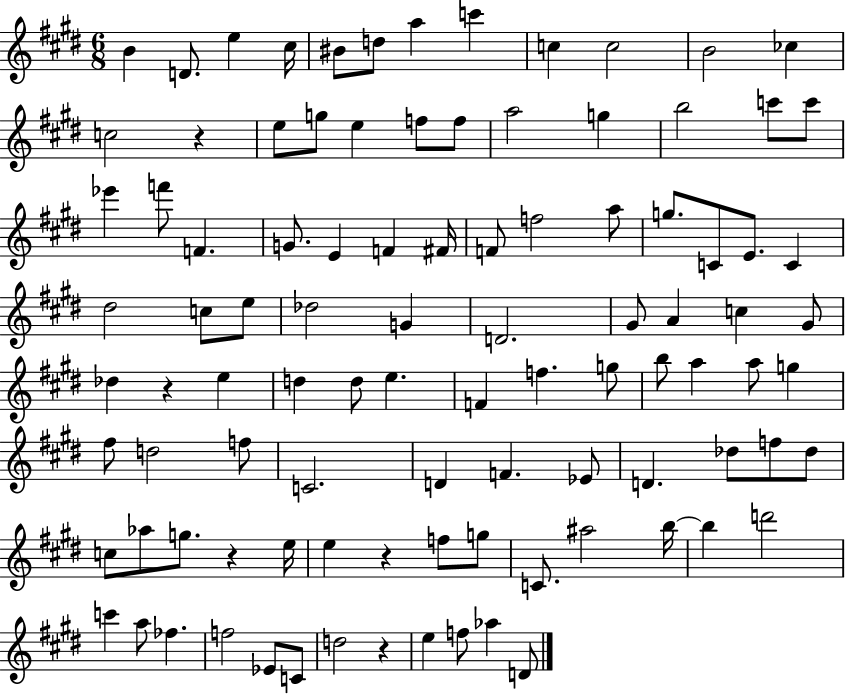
X:1
T:
M:6/8
L:1/8
K:E
B2 =D3/2 e2 c/2 | ^B =d a2 =c'2 | =c2 =c4 | B4 _c2 |
=c4 z2 | e =g e2 =f =f | a4 =g2 | b4 =c' =c' |
_e'2 =f' =F3 | =G3/2 E2 =F2 ^F/2 | =F =f4 a | =g3/2 =C E3/2 =C2 |
d4 =c e | _d4 =G2 | =D6 | G A2 =c2 G |
_d2 z2 e2 | =d2 =d e3 | =F2 =f3 =g | b a2 a =g2 |
f =d4 =f | =C6 | =D2 =F3 _E | =D3 _d =f _d |
=c _a =g3/2 z2 e/2 | e2 z2 =f =g | =C3/2 ^a4 b/2- | b2 =d'4 |
=c'2 a _f3 | =f4 _E =C | =d4 z2 | e2 =f _a2 =D |]